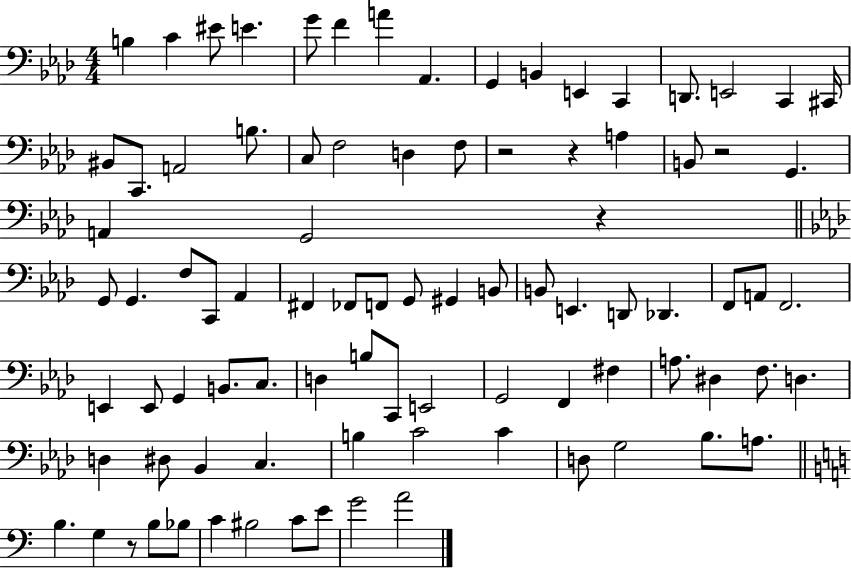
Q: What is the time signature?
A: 4/4